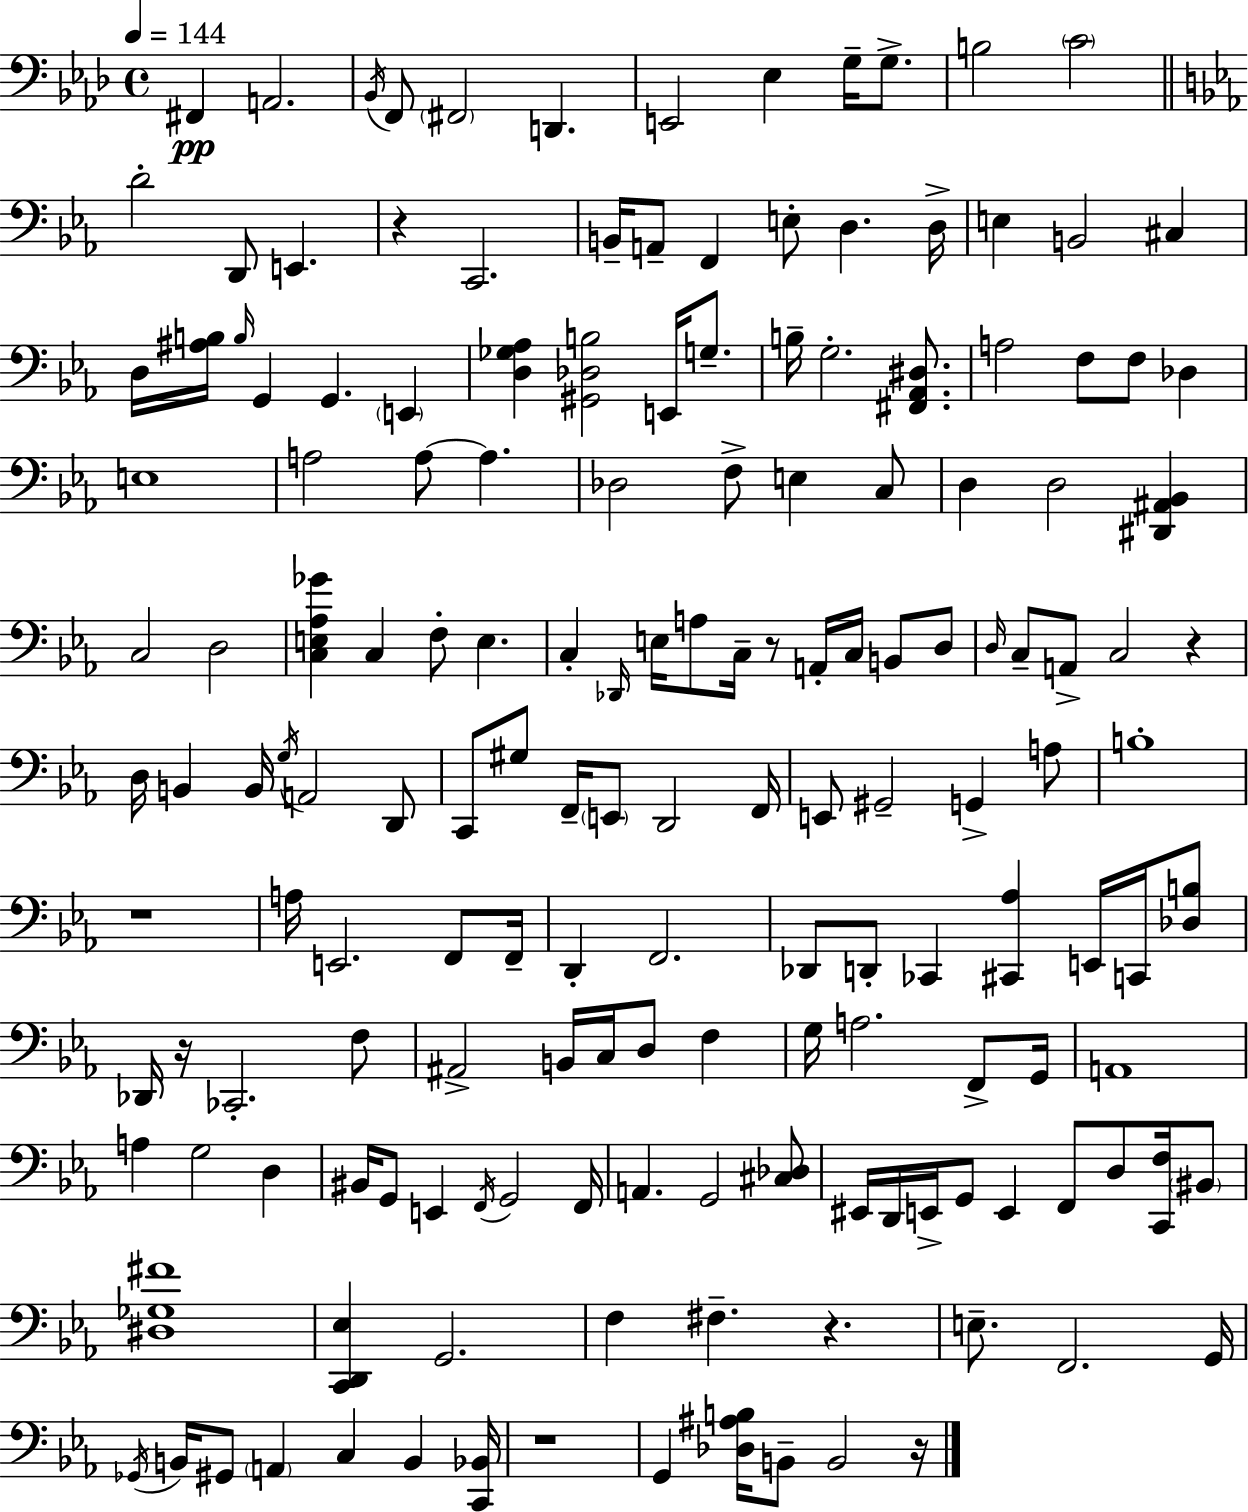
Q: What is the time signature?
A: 4/4